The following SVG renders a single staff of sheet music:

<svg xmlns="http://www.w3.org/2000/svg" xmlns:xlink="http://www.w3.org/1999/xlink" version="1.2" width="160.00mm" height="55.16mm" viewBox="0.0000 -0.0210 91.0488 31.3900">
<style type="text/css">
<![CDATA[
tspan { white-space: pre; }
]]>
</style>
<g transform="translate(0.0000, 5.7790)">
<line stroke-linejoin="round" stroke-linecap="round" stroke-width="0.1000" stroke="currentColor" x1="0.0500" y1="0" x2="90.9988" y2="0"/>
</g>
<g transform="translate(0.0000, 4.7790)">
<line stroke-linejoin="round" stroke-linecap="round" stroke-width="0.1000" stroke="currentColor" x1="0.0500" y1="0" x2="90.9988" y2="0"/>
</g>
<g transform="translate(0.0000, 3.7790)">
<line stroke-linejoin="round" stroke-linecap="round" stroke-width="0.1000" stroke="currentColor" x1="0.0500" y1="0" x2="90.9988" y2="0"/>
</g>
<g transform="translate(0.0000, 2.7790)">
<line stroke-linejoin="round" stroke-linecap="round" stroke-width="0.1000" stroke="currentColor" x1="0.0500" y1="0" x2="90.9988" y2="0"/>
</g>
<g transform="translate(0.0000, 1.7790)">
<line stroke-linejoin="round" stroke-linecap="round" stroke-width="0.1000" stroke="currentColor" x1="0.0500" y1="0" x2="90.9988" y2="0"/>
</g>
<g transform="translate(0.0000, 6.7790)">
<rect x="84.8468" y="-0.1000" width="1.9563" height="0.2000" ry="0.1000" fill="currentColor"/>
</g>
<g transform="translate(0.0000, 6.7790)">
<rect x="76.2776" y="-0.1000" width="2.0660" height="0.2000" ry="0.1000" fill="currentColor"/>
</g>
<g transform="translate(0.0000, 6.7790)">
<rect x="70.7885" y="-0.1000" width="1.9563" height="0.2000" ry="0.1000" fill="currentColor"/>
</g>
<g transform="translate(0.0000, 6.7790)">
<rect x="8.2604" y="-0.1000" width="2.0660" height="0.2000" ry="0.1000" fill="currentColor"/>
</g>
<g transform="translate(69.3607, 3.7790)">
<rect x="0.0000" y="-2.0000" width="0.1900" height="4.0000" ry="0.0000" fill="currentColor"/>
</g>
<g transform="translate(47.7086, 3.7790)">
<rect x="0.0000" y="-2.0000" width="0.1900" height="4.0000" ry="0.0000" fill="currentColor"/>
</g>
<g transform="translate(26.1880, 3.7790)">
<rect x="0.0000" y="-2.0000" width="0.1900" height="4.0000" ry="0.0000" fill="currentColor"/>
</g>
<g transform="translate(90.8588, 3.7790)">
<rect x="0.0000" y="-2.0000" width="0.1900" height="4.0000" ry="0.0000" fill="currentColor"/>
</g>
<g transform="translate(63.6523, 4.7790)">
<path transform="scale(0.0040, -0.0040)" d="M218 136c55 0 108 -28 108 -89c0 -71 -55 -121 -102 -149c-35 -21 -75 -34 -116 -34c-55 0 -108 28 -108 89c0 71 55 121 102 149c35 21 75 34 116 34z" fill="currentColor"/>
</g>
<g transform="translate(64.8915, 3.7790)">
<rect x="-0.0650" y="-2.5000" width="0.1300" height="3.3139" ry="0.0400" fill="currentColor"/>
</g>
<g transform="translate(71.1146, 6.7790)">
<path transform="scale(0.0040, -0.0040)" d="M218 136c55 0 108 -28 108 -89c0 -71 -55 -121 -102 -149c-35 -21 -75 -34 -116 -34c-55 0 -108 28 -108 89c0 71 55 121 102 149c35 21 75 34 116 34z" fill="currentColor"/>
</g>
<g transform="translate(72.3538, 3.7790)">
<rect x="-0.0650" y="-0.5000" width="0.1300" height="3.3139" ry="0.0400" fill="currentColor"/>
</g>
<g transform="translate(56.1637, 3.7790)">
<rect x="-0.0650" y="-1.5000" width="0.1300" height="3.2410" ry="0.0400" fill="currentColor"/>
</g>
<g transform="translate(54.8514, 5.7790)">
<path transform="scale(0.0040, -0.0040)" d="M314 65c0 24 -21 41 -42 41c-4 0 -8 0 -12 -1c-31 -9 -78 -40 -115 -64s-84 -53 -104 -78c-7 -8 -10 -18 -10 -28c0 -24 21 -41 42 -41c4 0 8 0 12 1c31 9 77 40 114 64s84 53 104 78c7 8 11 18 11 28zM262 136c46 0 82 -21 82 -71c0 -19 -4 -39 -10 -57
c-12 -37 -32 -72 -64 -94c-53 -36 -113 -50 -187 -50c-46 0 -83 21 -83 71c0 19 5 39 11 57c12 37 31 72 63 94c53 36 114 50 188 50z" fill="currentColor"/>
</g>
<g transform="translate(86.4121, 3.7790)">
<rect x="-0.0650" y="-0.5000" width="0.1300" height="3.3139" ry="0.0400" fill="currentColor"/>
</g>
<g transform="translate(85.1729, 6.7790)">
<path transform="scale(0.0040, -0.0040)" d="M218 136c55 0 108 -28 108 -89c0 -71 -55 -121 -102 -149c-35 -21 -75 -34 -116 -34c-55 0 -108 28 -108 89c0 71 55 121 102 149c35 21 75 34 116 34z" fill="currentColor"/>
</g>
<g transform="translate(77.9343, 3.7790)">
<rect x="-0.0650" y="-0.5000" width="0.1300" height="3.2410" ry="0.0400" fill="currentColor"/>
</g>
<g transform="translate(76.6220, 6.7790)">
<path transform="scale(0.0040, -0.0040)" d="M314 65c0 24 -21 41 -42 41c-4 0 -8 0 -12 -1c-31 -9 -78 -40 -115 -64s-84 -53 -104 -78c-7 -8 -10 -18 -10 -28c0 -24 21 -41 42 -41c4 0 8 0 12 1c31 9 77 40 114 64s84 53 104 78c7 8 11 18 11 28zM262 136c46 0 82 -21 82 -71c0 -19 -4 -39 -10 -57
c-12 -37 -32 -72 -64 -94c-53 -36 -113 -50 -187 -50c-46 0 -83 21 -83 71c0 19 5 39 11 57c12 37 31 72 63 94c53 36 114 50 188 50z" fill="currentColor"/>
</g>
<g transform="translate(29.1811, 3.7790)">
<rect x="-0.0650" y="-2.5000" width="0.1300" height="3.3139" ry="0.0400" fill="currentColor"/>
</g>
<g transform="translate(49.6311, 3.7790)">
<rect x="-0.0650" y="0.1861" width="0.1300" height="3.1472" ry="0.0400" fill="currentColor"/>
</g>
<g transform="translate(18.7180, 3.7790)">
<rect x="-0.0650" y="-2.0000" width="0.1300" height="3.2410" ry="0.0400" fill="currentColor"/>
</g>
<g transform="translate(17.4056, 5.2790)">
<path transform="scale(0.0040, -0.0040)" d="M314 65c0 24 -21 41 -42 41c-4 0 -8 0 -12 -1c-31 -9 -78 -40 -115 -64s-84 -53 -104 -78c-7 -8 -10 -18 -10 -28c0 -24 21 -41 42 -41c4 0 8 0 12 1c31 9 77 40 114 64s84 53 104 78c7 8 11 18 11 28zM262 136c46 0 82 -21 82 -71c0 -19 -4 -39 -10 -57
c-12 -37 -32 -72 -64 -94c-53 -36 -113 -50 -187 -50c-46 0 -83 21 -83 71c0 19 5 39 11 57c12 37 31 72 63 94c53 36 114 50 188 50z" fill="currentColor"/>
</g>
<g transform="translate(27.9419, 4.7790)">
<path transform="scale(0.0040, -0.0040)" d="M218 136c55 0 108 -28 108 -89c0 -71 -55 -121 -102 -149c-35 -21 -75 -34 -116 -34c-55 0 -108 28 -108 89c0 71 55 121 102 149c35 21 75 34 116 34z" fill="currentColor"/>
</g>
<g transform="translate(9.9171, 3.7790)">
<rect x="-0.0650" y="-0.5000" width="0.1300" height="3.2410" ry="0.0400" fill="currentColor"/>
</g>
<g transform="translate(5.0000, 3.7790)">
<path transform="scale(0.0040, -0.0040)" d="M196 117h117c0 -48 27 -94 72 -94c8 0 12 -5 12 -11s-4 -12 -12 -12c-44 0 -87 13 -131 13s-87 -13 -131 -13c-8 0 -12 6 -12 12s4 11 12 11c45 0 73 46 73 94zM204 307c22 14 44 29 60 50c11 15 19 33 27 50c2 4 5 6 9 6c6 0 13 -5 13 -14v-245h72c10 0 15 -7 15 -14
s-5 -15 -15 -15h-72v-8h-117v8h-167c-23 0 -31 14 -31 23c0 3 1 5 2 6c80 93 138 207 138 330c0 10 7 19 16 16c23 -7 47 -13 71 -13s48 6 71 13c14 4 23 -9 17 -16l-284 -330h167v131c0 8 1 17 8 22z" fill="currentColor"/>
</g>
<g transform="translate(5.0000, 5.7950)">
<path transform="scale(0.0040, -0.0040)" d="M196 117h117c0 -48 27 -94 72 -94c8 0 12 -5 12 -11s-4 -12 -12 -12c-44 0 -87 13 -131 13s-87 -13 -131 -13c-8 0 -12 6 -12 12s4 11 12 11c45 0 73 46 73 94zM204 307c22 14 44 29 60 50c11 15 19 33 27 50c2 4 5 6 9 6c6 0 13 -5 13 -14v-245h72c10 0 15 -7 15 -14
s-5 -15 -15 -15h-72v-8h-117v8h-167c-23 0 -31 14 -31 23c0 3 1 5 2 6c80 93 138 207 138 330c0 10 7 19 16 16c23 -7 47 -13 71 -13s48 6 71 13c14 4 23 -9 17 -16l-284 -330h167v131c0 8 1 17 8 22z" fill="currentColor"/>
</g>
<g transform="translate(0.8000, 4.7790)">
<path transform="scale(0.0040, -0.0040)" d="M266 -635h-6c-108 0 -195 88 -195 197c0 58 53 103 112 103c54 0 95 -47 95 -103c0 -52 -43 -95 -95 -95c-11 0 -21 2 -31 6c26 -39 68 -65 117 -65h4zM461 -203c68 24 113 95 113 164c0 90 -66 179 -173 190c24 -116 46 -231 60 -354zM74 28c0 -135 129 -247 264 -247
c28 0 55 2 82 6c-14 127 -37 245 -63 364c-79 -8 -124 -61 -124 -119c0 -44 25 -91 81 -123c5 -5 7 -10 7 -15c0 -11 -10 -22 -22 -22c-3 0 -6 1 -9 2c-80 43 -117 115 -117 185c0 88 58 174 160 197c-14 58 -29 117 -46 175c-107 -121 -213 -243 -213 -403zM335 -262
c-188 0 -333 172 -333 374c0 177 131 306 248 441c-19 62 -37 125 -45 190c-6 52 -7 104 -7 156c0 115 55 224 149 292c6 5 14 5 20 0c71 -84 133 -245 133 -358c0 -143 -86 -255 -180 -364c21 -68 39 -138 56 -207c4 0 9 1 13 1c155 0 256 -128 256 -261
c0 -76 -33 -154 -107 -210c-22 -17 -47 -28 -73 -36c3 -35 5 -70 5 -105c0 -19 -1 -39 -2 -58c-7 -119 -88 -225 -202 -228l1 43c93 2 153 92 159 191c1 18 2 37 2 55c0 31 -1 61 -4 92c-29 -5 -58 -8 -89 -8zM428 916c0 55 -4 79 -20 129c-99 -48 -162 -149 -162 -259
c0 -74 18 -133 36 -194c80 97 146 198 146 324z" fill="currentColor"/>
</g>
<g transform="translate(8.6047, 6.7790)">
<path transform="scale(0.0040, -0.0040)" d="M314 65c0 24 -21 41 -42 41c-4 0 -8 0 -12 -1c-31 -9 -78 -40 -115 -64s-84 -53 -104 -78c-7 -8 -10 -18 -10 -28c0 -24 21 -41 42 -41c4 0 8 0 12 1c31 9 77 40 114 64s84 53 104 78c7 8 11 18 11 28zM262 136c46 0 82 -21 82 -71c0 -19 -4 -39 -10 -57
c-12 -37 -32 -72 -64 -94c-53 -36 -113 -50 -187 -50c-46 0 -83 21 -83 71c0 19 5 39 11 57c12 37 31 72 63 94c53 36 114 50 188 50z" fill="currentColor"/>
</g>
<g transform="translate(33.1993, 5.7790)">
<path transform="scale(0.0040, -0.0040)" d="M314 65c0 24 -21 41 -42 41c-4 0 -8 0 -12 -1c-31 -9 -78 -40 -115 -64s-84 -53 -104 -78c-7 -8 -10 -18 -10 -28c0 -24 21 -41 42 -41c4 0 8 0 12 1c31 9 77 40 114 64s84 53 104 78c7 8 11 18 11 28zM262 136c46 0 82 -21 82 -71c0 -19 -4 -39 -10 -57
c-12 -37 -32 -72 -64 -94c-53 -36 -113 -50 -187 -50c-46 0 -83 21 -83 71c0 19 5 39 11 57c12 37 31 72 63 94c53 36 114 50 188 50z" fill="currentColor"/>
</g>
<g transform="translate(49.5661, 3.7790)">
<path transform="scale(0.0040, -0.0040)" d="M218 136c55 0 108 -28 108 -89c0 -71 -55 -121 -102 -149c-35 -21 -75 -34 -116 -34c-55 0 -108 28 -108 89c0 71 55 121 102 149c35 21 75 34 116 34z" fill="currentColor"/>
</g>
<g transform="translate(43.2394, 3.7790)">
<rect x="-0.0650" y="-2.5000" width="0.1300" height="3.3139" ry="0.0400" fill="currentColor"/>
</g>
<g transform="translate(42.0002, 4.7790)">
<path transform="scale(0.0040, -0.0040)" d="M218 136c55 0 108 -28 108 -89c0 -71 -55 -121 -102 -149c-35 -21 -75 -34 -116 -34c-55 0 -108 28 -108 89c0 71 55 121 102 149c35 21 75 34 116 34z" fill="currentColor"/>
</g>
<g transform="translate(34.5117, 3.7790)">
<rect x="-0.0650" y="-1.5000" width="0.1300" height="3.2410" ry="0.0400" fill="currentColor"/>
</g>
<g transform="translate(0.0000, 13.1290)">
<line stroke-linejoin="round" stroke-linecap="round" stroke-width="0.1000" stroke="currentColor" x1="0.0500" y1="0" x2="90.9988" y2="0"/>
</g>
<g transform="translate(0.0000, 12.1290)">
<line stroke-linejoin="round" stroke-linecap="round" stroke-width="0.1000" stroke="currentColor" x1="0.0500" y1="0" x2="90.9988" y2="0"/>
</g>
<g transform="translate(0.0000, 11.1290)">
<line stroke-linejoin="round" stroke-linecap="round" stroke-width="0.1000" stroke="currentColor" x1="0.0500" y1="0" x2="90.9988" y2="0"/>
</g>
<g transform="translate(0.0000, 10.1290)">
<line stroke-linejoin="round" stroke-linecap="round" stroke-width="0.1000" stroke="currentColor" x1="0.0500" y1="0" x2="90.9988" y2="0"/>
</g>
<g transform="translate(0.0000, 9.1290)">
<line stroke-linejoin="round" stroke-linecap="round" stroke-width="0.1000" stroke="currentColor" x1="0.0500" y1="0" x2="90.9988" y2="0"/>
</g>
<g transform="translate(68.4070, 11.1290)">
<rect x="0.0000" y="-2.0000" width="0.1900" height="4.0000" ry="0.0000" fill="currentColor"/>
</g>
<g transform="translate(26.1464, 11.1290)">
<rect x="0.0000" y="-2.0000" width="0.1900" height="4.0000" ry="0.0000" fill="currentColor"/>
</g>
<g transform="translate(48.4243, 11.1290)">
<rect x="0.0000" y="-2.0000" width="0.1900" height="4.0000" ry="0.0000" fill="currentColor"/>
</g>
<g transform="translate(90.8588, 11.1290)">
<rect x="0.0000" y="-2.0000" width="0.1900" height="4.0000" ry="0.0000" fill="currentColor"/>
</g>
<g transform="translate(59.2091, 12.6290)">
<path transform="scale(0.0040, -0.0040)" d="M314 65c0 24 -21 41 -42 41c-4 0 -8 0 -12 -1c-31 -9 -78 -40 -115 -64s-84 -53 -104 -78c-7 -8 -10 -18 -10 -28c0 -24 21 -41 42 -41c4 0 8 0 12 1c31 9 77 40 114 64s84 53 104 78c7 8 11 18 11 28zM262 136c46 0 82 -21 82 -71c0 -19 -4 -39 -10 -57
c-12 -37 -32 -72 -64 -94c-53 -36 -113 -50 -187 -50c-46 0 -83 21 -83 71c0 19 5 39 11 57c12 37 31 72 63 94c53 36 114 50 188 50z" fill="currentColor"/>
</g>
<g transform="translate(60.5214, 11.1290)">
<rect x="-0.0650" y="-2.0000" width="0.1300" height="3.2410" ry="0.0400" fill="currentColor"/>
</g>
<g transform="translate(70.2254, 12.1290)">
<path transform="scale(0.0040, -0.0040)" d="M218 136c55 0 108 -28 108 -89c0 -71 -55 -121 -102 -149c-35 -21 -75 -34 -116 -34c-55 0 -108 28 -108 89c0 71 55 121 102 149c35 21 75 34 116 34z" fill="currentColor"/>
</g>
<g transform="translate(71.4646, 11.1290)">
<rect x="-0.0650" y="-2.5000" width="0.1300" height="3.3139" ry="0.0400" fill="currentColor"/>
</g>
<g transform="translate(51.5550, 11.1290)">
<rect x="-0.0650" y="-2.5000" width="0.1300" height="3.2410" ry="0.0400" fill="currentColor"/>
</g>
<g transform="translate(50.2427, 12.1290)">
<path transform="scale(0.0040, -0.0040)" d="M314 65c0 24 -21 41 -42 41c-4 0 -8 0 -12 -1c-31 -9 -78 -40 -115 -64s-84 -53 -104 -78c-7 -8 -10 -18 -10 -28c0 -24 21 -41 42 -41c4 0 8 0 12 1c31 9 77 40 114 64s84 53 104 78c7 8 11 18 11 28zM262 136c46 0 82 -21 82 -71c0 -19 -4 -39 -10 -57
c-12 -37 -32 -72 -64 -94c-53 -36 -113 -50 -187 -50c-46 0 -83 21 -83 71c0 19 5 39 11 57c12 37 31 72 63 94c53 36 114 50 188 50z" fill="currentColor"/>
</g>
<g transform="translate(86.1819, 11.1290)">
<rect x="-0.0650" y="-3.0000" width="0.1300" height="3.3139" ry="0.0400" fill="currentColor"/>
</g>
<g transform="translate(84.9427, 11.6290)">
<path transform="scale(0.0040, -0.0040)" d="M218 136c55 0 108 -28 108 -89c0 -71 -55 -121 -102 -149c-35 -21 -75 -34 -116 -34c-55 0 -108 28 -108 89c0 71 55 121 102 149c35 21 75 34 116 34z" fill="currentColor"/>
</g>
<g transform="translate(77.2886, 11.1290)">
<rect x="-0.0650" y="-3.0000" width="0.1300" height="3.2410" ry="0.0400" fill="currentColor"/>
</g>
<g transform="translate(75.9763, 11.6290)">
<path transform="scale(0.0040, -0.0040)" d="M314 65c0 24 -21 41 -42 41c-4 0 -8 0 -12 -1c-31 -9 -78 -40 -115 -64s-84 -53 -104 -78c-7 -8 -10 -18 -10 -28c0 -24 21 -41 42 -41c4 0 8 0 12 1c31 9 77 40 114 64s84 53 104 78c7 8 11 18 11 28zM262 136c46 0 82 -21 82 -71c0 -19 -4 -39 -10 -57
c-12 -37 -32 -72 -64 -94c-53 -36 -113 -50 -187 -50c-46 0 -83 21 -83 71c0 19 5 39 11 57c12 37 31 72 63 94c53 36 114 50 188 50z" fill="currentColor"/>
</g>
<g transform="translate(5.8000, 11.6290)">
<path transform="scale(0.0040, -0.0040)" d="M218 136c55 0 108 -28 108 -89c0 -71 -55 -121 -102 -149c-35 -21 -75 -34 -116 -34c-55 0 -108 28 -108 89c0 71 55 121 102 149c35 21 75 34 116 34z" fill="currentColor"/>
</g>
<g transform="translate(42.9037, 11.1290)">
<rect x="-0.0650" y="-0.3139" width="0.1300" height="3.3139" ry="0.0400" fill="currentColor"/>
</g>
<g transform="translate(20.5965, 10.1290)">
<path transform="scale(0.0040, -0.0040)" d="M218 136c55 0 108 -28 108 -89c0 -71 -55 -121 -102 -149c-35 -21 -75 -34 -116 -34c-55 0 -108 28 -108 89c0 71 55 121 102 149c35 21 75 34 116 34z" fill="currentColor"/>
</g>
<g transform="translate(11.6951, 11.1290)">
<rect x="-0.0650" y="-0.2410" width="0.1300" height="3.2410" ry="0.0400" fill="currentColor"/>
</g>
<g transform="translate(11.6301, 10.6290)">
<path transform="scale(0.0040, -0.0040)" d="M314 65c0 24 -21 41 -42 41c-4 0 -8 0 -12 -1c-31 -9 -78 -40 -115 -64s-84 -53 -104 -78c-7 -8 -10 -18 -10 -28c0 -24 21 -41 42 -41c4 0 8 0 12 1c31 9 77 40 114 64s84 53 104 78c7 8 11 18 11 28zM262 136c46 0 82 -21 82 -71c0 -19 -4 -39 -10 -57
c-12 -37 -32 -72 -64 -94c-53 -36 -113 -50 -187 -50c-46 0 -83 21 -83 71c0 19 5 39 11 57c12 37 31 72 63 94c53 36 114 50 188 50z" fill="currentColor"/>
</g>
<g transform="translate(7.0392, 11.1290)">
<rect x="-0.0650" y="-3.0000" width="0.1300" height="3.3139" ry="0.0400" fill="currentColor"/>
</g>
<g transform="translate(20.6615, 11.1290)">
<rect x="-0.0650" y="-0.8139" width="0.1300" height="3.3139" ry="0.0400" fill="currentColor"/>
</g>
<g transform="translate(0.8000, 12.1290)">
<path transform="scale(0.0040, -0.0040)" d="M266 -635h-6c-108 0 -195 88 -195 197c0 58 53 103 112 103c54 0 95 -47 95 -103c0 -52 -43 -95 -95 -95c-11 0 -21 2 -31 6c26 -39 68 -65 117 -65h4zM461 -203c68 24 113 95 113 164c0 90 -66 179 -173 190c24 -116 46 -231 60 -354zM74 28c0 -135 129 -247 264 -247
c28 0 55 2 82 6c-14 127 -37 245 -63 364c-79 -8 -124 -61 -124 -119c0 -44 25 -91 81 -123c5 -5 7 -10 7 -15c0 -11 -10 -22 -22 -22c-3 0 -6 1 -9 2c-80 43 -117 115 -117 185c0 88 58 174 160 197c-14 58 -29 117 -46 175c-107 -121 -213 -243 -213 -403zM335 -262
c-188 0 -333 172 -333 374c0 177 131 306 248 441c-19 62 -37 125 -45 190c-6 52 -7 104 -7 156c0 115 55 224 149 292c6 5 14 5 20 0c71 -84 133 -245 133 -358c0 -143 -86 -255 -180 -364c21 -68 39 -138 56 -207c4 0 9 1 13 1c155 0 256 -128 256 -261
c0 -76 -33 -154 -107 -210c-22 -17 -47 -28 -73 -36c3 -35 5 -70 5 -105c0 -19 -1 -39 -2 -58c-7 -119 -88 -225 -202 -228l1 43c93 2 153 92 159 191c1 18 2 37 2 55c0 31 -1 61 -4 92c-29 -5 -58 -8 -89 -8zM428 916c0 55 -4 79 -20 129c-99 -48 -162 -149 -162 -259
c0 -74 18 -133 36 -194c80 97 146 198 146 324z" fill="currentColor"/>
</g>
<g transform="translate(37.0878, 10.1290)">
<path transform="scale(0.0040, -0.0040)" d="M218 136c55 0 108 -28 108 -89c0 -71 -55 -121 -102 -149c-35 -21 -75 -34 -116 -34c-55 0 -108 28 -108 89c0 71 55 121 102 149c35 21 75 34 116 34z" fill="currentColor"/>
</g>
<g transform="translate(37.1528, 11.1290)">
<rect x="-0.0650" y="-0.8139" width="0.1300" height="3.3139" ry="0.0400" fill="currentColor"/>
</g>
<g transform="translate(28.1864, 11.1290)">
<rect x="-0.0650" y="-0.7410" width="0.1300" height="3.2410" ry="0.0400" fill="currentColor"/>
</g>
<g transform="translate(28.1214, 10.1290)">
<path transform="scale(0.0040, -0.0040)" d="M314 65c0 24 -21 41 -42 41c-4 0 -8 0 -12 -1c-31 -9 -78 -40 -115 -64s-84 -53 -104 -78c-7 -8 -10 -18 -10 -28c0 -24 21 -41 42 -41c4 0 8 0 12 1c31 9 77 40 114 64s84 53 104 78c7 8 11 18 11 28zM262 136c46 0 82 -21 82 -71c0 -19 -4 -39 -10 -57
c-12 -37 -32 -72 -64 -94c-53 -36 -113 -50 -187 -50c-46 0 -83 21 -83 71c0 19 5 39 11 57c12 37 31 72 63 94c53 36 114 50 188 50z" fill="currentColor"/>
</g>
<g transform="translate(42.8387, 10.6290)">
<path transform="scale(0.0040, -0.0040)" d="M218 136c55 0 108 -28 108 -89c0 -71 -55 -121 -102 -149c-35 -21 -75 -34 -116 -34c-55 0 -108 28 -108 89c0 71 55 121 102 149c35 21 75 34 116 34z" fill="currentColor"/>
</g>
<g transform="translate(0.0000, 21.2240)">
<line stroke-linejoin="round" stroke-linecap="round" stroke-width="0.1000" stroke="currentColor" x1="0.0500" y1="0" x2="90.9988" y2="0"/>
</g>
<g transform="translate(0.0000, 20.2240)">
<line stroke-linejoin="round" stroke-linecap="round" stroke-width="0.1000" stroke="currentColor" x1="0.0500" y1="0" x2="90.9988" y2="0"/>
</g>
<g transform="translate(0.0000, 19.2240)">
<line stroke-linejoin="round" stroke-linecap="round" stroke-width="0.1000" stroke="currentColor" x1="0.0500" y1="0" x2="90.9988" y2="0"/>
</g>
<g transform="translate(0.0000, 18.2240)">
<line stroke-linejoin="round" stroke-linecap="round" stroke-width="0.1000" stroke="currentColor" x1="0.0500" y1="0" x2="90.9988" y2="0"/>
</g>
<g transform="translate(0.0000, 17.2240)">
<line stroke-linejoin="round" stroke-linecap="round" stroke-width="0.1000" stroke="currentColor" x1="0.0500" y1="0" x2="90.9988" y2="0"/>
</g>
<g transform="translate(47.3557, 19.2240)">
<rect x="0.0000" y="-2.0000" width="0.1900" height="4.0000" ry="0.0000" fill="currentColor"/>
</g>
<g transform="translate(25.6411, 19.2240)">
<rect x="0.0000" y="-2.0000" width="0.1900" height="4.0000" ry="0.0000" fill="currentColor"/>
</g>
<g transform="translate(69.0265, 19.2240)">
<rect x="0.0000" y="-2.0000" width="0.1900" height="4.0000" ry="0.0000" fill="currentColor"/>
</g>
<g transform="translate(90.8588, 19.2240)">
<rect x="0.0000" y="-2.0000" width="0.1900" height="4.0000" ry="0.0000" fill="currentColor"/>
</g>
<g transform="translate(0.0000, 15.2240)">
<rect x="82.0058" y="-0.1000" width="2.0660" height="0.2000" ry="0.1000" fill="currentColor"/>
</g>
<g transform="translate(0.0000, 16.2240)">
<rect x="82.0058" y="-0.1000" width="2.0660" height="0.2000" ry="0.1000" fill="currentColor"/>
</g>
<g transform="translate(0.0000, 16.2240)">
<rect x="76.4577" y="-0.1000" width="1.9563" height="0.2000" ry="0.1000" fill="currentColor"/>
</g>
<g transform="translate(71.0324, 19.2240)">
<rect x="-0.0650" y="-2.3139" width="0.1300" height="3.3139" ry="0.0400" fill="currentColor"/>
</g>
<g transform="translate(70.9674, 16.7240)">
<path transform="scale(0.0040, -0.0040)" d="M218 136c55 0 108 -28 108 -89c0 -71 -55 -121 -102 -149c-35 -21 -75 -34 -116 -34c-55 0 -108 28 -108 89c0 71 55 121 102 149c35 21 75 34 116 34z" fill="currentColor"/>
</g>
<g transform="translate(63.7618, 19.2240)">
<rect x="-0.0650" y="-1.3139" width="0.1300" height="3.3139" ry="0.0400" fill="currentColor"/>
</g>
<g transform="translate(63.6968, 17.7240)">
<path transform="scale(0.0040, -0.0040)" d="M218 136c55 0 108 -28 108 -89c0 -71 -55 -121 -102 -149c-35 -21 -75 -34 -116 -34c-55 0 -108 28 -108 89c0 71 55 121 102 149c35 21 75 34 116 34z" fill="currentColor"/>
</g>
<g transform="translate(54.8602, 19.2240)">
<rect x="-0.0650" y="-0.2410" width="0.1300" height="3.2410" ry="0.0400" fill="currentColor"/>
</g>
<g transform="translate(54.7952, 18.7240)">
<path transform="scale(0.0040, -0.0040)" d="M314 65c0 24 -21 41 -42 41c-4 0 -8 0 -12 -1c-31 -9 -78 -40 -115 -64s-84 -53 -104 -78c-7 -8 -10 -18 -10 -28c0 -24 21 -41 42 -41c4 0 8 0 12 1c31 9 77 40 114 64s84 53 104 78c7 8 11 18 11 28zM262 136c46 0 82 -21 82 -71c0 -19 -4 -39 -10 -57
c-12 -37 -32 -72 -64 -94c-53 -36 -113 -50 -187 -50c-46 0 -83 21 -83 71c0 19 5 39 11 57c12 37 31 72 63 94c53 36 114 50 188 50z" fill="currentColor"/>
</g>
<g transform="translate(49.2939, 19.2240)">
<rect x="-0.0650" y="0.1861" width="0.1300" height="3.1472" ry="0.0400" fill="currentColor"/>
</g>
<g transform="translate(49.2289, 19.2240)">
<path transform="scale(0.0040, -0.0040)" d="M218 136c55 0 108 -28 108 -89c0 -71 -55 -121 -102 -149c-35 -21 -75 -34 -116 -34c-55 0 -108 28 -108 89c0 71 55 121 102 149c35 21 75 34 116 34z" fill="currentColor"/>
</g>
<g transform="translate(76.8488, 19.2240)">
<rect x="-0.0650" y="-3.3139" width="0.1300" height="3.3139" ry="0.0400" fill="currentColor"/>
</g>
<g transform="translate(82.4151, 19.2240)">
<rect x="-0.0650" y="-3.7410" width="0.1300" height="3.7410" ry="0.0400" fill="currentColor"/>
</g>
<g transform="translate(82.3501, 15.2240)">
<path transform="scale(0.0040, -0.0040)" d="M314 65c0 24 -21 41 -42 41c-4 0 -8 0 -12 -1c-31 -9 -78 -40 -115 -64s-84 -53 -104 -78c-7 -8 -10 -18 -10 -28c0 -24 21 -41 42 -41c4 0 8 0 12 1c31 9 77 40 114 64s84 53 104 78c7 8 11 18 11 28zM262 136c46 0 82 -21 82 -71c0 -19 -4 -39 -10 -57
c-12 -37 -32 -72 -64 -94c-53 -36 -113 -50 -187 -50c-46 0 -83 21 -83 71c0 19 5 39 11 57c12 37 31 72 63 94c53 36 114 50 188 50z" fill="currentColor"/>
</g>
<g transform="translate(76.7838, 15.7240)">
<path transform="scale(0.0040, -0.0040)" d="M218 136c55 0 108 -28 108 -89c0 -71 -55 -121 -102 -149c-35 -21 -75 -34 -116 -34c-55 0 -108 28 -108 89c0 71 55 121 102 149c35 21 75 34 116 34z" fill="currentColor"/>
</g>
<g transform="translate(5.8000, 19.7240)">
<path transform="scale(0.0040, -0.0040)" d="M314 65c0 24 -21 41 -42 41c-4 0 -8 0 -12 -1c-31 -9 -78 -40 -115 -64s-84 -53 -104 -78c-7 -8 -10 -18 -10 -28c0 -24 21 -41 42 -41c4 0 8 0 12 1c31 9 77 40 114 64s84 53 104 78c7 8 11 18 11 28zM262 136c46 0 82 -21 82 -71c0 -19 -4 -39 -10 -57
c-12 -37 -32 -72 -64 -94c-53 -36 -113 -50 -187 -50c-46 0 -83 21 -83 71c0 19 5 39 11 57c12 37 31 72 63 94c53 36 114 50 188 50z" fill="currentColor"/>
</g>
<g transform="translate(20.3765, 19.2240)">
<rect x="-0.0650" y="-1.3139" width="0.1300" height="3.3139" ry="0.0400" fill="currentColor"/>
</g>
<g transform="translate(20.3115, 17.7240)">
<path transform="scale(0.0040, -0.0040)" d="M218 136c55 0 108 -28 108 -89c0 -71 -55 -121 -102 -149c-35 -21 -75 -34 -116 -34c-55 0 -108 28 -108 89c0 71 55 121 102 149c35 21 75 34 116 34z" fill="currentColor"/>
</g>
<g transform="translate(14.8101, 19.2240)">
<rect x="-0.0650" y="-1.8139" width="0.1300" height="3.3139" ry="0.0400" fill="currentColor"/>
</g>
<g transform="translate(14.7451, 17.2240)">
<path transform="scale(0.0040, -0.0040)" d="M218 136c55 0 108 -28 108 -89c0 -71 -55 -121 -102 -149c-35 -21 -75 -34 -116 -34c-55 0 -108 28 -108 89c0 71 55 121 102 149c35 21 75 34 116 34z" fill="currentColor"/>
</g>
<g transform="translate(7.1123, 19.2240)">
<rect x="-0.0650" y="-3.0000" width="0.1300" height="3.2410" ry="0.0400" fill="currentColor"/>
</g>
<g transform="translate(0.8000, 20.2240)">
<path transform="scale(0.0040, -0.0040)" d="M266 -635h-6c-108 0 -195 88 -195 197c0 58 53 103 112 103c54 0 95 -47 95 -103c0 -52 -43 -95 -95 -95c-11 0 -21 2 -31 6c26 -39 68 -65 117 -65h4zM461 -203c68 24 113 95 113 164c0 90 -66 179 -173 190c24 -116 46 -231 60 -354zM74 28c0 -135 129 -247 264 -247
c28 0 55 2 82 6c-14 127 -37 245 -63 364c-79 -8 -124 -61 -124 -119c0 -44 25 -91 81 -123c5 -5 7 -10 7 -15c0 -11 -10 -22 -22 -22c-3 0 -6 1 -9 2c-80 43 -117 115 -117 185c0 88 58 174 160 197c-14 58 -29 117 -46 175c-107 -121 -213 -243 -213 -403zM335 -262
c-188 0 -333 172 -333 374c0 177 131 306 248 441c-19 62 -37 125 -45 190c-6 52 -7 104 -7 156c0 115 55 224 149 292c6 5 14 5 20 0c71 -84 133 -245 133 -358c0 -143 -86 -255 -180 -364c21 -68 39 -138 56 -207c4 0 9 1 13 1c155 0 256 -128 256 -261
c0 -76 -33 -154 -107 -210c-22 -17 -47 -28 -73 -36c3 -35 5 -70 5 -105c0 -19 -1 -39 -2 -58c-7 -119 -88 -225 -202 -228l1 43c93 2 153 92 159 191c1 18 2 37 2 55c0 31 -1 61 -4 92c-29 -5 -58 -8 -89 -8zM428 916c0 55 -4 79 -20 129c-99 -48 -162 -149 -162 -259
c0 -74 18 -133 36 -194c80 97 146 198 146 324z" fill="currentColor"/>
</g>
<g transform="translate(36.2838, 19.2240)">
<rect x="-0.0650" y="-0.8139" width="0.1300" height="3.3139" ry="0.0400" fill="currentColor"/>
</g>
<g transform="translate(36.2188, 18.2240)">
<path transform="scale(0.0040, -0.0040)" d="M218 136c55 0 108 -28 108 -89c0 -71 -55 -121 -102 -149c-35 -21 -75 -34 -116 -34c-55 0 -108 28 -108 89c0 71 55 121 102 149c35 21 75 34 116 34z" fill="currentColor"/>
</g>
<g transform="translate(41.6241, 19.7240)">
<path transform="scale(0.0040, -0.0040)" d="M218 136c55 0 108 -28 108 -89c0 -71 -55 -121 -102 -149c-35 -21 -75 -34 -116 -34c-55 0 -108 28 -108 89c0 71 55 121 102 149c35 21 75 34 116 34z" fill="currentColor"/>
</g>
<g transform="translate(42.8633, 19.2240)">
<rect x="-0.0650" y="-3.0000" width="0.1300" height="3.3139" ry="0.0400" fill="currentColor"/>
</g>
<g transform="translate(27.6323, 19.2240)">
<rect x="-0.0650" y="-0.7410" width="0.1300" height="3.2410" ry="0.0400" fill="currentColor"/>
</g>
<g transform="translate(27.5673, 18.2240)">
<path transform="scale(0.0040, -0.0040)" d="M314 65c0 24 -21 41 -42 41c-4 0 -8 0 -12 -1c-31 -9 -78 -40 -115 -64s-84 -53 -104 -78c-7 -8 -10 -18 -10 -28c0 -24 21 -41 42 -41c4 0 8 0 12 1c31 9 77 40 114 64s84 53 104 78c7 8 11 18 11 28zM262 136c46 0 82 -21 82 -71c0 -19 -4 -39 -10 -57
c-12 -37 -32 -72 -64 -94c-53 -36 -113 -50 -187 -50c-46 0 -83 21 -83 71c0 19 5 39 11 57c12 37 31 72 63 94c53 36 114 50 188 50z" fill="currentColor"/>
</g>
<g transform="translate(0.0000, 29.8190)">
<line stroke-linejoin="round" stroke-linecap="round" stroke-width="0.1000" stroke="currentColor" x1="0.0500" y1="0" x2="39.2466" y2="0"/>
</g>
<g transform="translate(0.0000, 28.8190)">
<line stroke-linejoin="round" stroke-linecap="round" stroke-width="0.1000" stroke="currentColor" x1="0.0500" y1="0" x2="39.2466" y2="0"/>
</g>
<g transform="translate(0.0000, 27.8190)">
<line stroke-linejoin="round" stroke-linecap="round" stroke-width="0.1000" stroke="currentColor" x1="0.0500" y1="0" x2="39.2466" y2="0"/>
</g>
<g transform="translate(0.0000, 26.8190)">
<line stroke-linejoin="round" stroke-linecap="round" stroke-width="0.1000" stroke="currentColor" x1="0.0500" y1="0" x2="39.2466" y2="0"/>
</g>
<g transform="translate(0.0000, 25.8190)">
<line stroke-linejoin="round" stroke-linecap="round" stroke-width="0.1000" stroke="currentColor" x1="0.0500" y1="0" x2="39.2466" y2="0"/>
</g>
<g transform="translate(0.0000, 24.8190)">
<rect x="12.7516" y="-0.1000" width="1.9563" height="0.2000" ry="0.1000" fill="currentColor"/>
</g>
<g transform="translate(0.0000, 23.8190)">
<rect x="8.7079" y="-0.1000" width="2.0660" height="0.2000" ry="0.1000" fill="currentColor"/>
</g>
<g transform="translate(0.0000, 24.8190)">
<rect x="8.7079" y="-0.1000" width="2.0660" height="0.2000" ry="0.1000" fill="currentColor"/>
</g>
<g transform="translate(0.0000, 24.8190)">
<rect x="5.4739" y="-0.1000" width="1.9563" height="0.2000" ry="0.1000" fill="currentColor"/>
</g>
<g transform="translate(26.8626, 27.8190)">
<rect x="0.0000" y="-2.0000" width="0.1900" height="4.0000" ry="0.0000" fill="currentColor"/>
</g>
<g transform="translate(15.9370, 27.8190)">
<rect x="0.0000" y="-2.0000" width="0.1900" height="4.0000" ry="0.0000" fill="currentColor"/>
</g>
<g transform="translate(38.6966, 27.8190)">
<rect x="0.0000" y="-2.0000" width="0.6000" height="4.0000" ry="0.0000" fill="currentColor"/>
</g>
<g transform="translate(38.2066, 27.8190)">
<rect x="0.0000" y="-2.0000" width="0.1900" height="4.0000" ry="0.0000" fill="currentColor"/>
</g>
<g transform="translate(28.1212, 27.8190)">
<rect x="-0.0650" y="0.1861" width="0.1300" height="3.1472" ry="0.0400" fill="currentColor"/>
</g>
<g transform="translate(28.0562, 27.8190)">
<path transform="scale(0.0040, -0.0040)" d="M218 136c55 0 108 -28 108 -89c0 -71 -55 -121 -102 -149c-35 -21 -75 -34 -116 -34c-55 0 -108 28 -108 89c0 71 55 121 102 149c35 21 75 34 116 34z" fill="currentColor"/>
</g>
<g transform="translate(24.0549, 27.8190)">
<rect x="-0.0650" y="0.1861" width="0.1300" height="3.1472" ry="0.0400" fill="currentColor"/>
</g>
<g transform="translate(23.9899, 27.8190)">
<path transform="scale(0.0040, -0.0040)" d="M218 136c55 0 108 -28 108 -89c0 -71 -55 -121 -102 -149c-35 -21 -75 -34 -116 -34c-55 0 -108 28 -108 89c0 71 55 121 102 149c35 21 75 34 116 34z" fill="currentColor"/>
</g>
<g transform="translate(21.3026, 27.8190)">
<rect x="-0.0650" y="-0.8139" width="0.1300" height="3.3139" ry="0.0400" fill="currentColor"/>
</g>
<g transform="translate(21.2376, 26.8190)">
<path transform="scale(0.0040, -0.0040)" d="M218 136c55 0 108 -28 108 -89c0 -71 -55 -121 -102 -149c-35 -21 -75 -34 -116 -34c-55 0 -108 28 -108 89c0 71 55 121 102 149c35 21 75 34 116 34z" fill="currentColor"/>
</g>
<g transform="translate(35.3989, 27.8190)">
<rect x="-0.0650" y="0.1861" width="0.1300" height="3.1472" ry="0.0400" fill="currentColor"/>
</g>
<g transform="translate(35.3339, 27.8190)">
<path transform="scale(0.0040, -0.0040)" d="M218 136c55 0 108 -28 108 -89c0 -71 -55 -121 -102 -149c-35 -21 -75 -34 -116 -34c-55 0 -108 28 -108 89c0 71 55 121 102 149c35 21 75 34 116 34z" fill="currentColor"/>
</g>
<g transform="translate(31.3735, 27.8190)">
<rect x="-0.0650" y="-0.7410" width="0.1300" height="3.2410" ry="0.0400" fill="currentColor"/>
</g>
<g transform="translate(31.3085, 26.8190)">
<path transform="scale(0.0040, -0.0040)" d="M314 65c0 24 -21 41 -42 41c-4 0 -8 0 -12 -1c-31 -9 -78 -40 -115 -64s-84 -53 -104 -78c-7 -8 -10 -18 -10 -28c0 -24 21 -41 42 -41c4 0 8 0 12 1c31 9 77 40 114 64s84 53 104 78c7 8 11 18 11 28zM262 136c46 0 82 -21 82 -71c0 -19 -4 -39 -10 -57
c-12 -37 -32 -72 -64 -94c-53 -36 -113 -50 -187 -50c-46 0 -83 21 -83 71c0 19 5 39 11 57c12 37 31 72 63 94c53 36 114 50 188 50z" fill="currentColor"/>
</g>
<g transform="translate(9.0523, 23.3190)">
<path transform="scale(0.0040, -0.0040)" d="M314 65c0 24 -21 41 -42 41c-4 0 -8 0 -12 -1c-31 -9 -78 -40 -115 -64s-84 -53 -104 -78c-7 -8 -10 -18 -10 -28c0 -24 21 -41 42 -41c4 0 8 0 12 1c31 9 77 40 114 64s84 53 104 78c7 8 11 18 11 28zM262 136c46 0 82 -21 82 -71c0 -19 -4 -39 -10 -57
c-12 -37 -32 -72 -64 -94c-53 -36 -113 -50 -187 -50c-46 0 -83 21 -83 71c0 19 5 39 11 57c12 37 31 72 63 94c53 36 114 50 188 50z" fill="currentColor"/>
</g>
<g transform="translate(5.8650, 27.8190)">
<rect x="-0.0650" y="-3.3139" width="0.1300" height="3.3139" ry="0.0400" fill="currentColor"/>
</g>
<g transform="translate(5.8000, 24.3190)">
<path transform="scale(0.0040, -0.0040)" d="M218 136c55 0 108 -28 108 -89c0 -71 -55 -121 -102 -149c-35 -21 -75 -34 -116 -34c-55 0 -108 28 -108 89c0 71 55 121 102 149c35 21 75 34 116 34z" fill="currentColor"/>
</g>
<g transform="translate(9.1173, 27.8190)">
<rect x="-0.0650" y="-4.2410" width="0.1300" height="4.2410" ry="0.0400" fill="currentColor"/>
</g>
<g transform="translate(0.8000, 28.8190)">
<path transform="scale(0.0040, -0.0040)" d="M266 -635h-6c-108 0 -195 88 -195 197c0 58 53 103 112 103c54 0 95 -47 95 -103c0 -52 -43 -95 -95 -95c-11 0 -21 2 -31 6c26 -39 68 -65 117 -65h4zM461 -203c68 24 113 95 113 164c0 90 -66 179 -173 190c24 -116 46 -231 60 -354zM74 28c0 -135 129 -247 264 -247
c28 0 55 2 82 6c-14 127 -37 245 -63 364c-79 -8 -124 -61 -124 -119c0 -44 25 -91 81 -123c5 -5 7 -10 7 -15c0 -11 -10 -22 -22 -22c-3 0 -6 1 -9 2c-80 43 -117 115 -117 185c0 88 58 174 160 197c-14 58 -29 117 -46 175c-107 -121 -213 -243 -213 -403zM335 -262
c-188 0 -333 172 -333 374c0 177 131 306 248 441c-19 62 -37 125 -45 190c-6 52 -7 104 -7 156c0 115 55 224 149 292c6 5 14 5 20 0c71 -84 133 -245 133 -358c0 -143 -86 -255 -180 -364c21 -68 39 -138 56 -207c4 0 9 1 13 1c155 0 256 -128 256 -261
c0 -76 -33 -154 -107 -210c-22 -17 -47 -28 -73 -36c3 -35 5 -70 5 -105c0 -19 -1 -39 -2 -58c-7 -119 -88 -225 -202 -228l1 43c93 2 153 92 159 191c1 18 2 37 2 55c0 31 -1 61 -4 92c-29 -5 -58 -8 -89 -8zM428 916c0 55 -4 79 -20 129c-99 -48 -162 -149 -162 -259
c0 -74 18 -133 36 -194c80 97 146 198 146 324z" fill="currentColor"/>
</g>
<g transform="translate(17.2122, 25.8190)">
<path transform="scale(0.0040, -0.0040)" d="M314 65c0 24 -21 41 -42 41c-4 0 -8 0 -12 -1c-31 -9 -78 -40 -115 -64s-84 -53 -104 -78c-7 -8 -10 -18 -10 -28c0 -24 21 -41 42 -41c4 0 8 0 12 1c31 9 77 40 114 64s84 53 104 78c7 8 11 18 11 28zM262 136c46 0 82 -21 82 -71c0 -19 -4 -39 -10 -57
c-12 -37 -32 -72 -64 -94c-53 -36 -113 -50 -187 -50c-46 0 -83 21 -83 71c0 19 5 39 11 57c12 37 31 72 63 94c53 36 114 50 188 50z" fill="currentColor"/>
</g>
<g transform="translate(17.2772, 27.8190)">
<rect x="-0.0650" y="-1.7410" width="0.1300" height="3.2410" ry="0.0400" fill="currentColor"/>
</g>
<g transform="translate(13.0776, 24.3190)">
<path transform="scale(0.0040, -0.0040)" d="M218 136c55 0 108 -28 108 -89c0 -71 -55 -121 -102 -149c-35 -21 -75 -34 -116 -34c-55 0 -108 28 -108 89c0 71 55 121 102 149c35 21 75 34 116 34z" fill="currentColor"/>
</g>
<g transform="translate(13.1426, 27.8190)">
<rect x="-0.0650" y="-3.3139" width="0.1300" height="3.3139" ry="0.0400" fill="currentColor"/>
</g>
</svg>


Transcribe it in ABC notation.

X:1
T:
M:4/4
L:1/8
K:C
C4 F4 | G2 E4 G2 | B2 E4 G2 | C2 C4 C2 |
A2 c4 d2 | d4 d2 c2 | G4 F4 | G2 A4 A2 |
A4 f2 e2 | d4 d2 A2 | B2 c4 e2 | g2 b2 c'4 |
b2 d'4 b2 | f4 d2 B2 | B2 d4 B2 |]